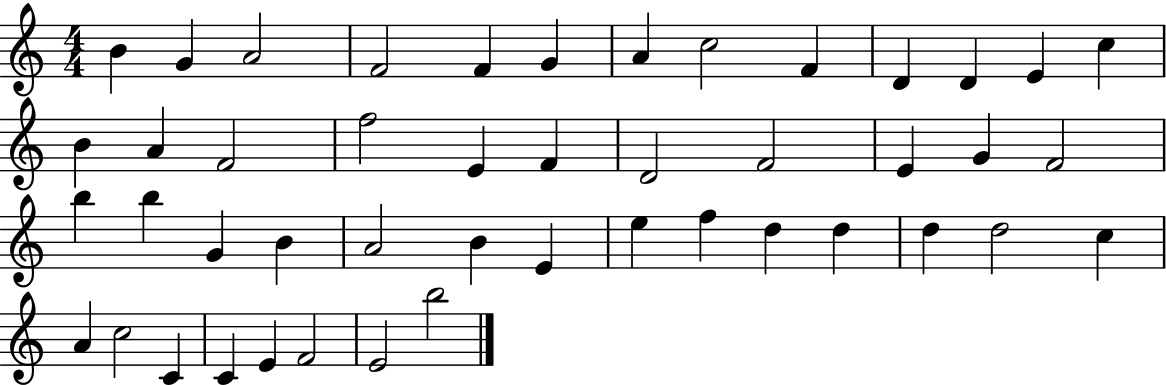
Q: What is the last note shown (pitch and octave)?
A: B5